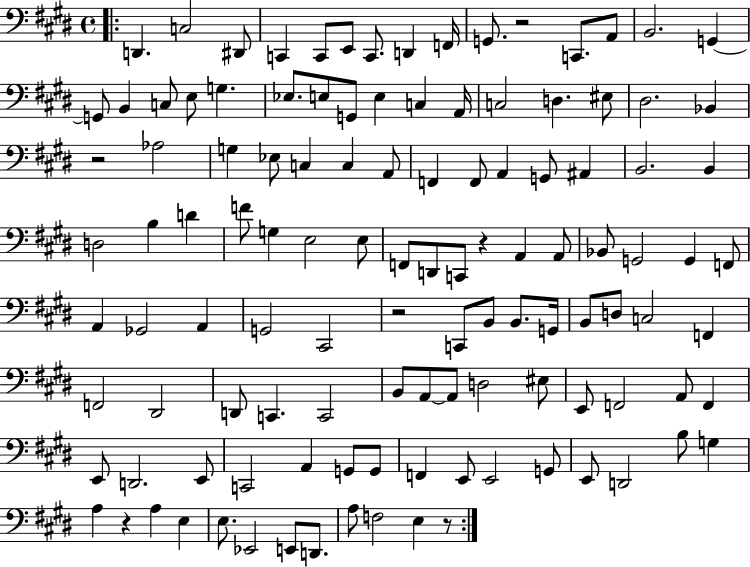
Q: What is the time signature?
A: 4/4